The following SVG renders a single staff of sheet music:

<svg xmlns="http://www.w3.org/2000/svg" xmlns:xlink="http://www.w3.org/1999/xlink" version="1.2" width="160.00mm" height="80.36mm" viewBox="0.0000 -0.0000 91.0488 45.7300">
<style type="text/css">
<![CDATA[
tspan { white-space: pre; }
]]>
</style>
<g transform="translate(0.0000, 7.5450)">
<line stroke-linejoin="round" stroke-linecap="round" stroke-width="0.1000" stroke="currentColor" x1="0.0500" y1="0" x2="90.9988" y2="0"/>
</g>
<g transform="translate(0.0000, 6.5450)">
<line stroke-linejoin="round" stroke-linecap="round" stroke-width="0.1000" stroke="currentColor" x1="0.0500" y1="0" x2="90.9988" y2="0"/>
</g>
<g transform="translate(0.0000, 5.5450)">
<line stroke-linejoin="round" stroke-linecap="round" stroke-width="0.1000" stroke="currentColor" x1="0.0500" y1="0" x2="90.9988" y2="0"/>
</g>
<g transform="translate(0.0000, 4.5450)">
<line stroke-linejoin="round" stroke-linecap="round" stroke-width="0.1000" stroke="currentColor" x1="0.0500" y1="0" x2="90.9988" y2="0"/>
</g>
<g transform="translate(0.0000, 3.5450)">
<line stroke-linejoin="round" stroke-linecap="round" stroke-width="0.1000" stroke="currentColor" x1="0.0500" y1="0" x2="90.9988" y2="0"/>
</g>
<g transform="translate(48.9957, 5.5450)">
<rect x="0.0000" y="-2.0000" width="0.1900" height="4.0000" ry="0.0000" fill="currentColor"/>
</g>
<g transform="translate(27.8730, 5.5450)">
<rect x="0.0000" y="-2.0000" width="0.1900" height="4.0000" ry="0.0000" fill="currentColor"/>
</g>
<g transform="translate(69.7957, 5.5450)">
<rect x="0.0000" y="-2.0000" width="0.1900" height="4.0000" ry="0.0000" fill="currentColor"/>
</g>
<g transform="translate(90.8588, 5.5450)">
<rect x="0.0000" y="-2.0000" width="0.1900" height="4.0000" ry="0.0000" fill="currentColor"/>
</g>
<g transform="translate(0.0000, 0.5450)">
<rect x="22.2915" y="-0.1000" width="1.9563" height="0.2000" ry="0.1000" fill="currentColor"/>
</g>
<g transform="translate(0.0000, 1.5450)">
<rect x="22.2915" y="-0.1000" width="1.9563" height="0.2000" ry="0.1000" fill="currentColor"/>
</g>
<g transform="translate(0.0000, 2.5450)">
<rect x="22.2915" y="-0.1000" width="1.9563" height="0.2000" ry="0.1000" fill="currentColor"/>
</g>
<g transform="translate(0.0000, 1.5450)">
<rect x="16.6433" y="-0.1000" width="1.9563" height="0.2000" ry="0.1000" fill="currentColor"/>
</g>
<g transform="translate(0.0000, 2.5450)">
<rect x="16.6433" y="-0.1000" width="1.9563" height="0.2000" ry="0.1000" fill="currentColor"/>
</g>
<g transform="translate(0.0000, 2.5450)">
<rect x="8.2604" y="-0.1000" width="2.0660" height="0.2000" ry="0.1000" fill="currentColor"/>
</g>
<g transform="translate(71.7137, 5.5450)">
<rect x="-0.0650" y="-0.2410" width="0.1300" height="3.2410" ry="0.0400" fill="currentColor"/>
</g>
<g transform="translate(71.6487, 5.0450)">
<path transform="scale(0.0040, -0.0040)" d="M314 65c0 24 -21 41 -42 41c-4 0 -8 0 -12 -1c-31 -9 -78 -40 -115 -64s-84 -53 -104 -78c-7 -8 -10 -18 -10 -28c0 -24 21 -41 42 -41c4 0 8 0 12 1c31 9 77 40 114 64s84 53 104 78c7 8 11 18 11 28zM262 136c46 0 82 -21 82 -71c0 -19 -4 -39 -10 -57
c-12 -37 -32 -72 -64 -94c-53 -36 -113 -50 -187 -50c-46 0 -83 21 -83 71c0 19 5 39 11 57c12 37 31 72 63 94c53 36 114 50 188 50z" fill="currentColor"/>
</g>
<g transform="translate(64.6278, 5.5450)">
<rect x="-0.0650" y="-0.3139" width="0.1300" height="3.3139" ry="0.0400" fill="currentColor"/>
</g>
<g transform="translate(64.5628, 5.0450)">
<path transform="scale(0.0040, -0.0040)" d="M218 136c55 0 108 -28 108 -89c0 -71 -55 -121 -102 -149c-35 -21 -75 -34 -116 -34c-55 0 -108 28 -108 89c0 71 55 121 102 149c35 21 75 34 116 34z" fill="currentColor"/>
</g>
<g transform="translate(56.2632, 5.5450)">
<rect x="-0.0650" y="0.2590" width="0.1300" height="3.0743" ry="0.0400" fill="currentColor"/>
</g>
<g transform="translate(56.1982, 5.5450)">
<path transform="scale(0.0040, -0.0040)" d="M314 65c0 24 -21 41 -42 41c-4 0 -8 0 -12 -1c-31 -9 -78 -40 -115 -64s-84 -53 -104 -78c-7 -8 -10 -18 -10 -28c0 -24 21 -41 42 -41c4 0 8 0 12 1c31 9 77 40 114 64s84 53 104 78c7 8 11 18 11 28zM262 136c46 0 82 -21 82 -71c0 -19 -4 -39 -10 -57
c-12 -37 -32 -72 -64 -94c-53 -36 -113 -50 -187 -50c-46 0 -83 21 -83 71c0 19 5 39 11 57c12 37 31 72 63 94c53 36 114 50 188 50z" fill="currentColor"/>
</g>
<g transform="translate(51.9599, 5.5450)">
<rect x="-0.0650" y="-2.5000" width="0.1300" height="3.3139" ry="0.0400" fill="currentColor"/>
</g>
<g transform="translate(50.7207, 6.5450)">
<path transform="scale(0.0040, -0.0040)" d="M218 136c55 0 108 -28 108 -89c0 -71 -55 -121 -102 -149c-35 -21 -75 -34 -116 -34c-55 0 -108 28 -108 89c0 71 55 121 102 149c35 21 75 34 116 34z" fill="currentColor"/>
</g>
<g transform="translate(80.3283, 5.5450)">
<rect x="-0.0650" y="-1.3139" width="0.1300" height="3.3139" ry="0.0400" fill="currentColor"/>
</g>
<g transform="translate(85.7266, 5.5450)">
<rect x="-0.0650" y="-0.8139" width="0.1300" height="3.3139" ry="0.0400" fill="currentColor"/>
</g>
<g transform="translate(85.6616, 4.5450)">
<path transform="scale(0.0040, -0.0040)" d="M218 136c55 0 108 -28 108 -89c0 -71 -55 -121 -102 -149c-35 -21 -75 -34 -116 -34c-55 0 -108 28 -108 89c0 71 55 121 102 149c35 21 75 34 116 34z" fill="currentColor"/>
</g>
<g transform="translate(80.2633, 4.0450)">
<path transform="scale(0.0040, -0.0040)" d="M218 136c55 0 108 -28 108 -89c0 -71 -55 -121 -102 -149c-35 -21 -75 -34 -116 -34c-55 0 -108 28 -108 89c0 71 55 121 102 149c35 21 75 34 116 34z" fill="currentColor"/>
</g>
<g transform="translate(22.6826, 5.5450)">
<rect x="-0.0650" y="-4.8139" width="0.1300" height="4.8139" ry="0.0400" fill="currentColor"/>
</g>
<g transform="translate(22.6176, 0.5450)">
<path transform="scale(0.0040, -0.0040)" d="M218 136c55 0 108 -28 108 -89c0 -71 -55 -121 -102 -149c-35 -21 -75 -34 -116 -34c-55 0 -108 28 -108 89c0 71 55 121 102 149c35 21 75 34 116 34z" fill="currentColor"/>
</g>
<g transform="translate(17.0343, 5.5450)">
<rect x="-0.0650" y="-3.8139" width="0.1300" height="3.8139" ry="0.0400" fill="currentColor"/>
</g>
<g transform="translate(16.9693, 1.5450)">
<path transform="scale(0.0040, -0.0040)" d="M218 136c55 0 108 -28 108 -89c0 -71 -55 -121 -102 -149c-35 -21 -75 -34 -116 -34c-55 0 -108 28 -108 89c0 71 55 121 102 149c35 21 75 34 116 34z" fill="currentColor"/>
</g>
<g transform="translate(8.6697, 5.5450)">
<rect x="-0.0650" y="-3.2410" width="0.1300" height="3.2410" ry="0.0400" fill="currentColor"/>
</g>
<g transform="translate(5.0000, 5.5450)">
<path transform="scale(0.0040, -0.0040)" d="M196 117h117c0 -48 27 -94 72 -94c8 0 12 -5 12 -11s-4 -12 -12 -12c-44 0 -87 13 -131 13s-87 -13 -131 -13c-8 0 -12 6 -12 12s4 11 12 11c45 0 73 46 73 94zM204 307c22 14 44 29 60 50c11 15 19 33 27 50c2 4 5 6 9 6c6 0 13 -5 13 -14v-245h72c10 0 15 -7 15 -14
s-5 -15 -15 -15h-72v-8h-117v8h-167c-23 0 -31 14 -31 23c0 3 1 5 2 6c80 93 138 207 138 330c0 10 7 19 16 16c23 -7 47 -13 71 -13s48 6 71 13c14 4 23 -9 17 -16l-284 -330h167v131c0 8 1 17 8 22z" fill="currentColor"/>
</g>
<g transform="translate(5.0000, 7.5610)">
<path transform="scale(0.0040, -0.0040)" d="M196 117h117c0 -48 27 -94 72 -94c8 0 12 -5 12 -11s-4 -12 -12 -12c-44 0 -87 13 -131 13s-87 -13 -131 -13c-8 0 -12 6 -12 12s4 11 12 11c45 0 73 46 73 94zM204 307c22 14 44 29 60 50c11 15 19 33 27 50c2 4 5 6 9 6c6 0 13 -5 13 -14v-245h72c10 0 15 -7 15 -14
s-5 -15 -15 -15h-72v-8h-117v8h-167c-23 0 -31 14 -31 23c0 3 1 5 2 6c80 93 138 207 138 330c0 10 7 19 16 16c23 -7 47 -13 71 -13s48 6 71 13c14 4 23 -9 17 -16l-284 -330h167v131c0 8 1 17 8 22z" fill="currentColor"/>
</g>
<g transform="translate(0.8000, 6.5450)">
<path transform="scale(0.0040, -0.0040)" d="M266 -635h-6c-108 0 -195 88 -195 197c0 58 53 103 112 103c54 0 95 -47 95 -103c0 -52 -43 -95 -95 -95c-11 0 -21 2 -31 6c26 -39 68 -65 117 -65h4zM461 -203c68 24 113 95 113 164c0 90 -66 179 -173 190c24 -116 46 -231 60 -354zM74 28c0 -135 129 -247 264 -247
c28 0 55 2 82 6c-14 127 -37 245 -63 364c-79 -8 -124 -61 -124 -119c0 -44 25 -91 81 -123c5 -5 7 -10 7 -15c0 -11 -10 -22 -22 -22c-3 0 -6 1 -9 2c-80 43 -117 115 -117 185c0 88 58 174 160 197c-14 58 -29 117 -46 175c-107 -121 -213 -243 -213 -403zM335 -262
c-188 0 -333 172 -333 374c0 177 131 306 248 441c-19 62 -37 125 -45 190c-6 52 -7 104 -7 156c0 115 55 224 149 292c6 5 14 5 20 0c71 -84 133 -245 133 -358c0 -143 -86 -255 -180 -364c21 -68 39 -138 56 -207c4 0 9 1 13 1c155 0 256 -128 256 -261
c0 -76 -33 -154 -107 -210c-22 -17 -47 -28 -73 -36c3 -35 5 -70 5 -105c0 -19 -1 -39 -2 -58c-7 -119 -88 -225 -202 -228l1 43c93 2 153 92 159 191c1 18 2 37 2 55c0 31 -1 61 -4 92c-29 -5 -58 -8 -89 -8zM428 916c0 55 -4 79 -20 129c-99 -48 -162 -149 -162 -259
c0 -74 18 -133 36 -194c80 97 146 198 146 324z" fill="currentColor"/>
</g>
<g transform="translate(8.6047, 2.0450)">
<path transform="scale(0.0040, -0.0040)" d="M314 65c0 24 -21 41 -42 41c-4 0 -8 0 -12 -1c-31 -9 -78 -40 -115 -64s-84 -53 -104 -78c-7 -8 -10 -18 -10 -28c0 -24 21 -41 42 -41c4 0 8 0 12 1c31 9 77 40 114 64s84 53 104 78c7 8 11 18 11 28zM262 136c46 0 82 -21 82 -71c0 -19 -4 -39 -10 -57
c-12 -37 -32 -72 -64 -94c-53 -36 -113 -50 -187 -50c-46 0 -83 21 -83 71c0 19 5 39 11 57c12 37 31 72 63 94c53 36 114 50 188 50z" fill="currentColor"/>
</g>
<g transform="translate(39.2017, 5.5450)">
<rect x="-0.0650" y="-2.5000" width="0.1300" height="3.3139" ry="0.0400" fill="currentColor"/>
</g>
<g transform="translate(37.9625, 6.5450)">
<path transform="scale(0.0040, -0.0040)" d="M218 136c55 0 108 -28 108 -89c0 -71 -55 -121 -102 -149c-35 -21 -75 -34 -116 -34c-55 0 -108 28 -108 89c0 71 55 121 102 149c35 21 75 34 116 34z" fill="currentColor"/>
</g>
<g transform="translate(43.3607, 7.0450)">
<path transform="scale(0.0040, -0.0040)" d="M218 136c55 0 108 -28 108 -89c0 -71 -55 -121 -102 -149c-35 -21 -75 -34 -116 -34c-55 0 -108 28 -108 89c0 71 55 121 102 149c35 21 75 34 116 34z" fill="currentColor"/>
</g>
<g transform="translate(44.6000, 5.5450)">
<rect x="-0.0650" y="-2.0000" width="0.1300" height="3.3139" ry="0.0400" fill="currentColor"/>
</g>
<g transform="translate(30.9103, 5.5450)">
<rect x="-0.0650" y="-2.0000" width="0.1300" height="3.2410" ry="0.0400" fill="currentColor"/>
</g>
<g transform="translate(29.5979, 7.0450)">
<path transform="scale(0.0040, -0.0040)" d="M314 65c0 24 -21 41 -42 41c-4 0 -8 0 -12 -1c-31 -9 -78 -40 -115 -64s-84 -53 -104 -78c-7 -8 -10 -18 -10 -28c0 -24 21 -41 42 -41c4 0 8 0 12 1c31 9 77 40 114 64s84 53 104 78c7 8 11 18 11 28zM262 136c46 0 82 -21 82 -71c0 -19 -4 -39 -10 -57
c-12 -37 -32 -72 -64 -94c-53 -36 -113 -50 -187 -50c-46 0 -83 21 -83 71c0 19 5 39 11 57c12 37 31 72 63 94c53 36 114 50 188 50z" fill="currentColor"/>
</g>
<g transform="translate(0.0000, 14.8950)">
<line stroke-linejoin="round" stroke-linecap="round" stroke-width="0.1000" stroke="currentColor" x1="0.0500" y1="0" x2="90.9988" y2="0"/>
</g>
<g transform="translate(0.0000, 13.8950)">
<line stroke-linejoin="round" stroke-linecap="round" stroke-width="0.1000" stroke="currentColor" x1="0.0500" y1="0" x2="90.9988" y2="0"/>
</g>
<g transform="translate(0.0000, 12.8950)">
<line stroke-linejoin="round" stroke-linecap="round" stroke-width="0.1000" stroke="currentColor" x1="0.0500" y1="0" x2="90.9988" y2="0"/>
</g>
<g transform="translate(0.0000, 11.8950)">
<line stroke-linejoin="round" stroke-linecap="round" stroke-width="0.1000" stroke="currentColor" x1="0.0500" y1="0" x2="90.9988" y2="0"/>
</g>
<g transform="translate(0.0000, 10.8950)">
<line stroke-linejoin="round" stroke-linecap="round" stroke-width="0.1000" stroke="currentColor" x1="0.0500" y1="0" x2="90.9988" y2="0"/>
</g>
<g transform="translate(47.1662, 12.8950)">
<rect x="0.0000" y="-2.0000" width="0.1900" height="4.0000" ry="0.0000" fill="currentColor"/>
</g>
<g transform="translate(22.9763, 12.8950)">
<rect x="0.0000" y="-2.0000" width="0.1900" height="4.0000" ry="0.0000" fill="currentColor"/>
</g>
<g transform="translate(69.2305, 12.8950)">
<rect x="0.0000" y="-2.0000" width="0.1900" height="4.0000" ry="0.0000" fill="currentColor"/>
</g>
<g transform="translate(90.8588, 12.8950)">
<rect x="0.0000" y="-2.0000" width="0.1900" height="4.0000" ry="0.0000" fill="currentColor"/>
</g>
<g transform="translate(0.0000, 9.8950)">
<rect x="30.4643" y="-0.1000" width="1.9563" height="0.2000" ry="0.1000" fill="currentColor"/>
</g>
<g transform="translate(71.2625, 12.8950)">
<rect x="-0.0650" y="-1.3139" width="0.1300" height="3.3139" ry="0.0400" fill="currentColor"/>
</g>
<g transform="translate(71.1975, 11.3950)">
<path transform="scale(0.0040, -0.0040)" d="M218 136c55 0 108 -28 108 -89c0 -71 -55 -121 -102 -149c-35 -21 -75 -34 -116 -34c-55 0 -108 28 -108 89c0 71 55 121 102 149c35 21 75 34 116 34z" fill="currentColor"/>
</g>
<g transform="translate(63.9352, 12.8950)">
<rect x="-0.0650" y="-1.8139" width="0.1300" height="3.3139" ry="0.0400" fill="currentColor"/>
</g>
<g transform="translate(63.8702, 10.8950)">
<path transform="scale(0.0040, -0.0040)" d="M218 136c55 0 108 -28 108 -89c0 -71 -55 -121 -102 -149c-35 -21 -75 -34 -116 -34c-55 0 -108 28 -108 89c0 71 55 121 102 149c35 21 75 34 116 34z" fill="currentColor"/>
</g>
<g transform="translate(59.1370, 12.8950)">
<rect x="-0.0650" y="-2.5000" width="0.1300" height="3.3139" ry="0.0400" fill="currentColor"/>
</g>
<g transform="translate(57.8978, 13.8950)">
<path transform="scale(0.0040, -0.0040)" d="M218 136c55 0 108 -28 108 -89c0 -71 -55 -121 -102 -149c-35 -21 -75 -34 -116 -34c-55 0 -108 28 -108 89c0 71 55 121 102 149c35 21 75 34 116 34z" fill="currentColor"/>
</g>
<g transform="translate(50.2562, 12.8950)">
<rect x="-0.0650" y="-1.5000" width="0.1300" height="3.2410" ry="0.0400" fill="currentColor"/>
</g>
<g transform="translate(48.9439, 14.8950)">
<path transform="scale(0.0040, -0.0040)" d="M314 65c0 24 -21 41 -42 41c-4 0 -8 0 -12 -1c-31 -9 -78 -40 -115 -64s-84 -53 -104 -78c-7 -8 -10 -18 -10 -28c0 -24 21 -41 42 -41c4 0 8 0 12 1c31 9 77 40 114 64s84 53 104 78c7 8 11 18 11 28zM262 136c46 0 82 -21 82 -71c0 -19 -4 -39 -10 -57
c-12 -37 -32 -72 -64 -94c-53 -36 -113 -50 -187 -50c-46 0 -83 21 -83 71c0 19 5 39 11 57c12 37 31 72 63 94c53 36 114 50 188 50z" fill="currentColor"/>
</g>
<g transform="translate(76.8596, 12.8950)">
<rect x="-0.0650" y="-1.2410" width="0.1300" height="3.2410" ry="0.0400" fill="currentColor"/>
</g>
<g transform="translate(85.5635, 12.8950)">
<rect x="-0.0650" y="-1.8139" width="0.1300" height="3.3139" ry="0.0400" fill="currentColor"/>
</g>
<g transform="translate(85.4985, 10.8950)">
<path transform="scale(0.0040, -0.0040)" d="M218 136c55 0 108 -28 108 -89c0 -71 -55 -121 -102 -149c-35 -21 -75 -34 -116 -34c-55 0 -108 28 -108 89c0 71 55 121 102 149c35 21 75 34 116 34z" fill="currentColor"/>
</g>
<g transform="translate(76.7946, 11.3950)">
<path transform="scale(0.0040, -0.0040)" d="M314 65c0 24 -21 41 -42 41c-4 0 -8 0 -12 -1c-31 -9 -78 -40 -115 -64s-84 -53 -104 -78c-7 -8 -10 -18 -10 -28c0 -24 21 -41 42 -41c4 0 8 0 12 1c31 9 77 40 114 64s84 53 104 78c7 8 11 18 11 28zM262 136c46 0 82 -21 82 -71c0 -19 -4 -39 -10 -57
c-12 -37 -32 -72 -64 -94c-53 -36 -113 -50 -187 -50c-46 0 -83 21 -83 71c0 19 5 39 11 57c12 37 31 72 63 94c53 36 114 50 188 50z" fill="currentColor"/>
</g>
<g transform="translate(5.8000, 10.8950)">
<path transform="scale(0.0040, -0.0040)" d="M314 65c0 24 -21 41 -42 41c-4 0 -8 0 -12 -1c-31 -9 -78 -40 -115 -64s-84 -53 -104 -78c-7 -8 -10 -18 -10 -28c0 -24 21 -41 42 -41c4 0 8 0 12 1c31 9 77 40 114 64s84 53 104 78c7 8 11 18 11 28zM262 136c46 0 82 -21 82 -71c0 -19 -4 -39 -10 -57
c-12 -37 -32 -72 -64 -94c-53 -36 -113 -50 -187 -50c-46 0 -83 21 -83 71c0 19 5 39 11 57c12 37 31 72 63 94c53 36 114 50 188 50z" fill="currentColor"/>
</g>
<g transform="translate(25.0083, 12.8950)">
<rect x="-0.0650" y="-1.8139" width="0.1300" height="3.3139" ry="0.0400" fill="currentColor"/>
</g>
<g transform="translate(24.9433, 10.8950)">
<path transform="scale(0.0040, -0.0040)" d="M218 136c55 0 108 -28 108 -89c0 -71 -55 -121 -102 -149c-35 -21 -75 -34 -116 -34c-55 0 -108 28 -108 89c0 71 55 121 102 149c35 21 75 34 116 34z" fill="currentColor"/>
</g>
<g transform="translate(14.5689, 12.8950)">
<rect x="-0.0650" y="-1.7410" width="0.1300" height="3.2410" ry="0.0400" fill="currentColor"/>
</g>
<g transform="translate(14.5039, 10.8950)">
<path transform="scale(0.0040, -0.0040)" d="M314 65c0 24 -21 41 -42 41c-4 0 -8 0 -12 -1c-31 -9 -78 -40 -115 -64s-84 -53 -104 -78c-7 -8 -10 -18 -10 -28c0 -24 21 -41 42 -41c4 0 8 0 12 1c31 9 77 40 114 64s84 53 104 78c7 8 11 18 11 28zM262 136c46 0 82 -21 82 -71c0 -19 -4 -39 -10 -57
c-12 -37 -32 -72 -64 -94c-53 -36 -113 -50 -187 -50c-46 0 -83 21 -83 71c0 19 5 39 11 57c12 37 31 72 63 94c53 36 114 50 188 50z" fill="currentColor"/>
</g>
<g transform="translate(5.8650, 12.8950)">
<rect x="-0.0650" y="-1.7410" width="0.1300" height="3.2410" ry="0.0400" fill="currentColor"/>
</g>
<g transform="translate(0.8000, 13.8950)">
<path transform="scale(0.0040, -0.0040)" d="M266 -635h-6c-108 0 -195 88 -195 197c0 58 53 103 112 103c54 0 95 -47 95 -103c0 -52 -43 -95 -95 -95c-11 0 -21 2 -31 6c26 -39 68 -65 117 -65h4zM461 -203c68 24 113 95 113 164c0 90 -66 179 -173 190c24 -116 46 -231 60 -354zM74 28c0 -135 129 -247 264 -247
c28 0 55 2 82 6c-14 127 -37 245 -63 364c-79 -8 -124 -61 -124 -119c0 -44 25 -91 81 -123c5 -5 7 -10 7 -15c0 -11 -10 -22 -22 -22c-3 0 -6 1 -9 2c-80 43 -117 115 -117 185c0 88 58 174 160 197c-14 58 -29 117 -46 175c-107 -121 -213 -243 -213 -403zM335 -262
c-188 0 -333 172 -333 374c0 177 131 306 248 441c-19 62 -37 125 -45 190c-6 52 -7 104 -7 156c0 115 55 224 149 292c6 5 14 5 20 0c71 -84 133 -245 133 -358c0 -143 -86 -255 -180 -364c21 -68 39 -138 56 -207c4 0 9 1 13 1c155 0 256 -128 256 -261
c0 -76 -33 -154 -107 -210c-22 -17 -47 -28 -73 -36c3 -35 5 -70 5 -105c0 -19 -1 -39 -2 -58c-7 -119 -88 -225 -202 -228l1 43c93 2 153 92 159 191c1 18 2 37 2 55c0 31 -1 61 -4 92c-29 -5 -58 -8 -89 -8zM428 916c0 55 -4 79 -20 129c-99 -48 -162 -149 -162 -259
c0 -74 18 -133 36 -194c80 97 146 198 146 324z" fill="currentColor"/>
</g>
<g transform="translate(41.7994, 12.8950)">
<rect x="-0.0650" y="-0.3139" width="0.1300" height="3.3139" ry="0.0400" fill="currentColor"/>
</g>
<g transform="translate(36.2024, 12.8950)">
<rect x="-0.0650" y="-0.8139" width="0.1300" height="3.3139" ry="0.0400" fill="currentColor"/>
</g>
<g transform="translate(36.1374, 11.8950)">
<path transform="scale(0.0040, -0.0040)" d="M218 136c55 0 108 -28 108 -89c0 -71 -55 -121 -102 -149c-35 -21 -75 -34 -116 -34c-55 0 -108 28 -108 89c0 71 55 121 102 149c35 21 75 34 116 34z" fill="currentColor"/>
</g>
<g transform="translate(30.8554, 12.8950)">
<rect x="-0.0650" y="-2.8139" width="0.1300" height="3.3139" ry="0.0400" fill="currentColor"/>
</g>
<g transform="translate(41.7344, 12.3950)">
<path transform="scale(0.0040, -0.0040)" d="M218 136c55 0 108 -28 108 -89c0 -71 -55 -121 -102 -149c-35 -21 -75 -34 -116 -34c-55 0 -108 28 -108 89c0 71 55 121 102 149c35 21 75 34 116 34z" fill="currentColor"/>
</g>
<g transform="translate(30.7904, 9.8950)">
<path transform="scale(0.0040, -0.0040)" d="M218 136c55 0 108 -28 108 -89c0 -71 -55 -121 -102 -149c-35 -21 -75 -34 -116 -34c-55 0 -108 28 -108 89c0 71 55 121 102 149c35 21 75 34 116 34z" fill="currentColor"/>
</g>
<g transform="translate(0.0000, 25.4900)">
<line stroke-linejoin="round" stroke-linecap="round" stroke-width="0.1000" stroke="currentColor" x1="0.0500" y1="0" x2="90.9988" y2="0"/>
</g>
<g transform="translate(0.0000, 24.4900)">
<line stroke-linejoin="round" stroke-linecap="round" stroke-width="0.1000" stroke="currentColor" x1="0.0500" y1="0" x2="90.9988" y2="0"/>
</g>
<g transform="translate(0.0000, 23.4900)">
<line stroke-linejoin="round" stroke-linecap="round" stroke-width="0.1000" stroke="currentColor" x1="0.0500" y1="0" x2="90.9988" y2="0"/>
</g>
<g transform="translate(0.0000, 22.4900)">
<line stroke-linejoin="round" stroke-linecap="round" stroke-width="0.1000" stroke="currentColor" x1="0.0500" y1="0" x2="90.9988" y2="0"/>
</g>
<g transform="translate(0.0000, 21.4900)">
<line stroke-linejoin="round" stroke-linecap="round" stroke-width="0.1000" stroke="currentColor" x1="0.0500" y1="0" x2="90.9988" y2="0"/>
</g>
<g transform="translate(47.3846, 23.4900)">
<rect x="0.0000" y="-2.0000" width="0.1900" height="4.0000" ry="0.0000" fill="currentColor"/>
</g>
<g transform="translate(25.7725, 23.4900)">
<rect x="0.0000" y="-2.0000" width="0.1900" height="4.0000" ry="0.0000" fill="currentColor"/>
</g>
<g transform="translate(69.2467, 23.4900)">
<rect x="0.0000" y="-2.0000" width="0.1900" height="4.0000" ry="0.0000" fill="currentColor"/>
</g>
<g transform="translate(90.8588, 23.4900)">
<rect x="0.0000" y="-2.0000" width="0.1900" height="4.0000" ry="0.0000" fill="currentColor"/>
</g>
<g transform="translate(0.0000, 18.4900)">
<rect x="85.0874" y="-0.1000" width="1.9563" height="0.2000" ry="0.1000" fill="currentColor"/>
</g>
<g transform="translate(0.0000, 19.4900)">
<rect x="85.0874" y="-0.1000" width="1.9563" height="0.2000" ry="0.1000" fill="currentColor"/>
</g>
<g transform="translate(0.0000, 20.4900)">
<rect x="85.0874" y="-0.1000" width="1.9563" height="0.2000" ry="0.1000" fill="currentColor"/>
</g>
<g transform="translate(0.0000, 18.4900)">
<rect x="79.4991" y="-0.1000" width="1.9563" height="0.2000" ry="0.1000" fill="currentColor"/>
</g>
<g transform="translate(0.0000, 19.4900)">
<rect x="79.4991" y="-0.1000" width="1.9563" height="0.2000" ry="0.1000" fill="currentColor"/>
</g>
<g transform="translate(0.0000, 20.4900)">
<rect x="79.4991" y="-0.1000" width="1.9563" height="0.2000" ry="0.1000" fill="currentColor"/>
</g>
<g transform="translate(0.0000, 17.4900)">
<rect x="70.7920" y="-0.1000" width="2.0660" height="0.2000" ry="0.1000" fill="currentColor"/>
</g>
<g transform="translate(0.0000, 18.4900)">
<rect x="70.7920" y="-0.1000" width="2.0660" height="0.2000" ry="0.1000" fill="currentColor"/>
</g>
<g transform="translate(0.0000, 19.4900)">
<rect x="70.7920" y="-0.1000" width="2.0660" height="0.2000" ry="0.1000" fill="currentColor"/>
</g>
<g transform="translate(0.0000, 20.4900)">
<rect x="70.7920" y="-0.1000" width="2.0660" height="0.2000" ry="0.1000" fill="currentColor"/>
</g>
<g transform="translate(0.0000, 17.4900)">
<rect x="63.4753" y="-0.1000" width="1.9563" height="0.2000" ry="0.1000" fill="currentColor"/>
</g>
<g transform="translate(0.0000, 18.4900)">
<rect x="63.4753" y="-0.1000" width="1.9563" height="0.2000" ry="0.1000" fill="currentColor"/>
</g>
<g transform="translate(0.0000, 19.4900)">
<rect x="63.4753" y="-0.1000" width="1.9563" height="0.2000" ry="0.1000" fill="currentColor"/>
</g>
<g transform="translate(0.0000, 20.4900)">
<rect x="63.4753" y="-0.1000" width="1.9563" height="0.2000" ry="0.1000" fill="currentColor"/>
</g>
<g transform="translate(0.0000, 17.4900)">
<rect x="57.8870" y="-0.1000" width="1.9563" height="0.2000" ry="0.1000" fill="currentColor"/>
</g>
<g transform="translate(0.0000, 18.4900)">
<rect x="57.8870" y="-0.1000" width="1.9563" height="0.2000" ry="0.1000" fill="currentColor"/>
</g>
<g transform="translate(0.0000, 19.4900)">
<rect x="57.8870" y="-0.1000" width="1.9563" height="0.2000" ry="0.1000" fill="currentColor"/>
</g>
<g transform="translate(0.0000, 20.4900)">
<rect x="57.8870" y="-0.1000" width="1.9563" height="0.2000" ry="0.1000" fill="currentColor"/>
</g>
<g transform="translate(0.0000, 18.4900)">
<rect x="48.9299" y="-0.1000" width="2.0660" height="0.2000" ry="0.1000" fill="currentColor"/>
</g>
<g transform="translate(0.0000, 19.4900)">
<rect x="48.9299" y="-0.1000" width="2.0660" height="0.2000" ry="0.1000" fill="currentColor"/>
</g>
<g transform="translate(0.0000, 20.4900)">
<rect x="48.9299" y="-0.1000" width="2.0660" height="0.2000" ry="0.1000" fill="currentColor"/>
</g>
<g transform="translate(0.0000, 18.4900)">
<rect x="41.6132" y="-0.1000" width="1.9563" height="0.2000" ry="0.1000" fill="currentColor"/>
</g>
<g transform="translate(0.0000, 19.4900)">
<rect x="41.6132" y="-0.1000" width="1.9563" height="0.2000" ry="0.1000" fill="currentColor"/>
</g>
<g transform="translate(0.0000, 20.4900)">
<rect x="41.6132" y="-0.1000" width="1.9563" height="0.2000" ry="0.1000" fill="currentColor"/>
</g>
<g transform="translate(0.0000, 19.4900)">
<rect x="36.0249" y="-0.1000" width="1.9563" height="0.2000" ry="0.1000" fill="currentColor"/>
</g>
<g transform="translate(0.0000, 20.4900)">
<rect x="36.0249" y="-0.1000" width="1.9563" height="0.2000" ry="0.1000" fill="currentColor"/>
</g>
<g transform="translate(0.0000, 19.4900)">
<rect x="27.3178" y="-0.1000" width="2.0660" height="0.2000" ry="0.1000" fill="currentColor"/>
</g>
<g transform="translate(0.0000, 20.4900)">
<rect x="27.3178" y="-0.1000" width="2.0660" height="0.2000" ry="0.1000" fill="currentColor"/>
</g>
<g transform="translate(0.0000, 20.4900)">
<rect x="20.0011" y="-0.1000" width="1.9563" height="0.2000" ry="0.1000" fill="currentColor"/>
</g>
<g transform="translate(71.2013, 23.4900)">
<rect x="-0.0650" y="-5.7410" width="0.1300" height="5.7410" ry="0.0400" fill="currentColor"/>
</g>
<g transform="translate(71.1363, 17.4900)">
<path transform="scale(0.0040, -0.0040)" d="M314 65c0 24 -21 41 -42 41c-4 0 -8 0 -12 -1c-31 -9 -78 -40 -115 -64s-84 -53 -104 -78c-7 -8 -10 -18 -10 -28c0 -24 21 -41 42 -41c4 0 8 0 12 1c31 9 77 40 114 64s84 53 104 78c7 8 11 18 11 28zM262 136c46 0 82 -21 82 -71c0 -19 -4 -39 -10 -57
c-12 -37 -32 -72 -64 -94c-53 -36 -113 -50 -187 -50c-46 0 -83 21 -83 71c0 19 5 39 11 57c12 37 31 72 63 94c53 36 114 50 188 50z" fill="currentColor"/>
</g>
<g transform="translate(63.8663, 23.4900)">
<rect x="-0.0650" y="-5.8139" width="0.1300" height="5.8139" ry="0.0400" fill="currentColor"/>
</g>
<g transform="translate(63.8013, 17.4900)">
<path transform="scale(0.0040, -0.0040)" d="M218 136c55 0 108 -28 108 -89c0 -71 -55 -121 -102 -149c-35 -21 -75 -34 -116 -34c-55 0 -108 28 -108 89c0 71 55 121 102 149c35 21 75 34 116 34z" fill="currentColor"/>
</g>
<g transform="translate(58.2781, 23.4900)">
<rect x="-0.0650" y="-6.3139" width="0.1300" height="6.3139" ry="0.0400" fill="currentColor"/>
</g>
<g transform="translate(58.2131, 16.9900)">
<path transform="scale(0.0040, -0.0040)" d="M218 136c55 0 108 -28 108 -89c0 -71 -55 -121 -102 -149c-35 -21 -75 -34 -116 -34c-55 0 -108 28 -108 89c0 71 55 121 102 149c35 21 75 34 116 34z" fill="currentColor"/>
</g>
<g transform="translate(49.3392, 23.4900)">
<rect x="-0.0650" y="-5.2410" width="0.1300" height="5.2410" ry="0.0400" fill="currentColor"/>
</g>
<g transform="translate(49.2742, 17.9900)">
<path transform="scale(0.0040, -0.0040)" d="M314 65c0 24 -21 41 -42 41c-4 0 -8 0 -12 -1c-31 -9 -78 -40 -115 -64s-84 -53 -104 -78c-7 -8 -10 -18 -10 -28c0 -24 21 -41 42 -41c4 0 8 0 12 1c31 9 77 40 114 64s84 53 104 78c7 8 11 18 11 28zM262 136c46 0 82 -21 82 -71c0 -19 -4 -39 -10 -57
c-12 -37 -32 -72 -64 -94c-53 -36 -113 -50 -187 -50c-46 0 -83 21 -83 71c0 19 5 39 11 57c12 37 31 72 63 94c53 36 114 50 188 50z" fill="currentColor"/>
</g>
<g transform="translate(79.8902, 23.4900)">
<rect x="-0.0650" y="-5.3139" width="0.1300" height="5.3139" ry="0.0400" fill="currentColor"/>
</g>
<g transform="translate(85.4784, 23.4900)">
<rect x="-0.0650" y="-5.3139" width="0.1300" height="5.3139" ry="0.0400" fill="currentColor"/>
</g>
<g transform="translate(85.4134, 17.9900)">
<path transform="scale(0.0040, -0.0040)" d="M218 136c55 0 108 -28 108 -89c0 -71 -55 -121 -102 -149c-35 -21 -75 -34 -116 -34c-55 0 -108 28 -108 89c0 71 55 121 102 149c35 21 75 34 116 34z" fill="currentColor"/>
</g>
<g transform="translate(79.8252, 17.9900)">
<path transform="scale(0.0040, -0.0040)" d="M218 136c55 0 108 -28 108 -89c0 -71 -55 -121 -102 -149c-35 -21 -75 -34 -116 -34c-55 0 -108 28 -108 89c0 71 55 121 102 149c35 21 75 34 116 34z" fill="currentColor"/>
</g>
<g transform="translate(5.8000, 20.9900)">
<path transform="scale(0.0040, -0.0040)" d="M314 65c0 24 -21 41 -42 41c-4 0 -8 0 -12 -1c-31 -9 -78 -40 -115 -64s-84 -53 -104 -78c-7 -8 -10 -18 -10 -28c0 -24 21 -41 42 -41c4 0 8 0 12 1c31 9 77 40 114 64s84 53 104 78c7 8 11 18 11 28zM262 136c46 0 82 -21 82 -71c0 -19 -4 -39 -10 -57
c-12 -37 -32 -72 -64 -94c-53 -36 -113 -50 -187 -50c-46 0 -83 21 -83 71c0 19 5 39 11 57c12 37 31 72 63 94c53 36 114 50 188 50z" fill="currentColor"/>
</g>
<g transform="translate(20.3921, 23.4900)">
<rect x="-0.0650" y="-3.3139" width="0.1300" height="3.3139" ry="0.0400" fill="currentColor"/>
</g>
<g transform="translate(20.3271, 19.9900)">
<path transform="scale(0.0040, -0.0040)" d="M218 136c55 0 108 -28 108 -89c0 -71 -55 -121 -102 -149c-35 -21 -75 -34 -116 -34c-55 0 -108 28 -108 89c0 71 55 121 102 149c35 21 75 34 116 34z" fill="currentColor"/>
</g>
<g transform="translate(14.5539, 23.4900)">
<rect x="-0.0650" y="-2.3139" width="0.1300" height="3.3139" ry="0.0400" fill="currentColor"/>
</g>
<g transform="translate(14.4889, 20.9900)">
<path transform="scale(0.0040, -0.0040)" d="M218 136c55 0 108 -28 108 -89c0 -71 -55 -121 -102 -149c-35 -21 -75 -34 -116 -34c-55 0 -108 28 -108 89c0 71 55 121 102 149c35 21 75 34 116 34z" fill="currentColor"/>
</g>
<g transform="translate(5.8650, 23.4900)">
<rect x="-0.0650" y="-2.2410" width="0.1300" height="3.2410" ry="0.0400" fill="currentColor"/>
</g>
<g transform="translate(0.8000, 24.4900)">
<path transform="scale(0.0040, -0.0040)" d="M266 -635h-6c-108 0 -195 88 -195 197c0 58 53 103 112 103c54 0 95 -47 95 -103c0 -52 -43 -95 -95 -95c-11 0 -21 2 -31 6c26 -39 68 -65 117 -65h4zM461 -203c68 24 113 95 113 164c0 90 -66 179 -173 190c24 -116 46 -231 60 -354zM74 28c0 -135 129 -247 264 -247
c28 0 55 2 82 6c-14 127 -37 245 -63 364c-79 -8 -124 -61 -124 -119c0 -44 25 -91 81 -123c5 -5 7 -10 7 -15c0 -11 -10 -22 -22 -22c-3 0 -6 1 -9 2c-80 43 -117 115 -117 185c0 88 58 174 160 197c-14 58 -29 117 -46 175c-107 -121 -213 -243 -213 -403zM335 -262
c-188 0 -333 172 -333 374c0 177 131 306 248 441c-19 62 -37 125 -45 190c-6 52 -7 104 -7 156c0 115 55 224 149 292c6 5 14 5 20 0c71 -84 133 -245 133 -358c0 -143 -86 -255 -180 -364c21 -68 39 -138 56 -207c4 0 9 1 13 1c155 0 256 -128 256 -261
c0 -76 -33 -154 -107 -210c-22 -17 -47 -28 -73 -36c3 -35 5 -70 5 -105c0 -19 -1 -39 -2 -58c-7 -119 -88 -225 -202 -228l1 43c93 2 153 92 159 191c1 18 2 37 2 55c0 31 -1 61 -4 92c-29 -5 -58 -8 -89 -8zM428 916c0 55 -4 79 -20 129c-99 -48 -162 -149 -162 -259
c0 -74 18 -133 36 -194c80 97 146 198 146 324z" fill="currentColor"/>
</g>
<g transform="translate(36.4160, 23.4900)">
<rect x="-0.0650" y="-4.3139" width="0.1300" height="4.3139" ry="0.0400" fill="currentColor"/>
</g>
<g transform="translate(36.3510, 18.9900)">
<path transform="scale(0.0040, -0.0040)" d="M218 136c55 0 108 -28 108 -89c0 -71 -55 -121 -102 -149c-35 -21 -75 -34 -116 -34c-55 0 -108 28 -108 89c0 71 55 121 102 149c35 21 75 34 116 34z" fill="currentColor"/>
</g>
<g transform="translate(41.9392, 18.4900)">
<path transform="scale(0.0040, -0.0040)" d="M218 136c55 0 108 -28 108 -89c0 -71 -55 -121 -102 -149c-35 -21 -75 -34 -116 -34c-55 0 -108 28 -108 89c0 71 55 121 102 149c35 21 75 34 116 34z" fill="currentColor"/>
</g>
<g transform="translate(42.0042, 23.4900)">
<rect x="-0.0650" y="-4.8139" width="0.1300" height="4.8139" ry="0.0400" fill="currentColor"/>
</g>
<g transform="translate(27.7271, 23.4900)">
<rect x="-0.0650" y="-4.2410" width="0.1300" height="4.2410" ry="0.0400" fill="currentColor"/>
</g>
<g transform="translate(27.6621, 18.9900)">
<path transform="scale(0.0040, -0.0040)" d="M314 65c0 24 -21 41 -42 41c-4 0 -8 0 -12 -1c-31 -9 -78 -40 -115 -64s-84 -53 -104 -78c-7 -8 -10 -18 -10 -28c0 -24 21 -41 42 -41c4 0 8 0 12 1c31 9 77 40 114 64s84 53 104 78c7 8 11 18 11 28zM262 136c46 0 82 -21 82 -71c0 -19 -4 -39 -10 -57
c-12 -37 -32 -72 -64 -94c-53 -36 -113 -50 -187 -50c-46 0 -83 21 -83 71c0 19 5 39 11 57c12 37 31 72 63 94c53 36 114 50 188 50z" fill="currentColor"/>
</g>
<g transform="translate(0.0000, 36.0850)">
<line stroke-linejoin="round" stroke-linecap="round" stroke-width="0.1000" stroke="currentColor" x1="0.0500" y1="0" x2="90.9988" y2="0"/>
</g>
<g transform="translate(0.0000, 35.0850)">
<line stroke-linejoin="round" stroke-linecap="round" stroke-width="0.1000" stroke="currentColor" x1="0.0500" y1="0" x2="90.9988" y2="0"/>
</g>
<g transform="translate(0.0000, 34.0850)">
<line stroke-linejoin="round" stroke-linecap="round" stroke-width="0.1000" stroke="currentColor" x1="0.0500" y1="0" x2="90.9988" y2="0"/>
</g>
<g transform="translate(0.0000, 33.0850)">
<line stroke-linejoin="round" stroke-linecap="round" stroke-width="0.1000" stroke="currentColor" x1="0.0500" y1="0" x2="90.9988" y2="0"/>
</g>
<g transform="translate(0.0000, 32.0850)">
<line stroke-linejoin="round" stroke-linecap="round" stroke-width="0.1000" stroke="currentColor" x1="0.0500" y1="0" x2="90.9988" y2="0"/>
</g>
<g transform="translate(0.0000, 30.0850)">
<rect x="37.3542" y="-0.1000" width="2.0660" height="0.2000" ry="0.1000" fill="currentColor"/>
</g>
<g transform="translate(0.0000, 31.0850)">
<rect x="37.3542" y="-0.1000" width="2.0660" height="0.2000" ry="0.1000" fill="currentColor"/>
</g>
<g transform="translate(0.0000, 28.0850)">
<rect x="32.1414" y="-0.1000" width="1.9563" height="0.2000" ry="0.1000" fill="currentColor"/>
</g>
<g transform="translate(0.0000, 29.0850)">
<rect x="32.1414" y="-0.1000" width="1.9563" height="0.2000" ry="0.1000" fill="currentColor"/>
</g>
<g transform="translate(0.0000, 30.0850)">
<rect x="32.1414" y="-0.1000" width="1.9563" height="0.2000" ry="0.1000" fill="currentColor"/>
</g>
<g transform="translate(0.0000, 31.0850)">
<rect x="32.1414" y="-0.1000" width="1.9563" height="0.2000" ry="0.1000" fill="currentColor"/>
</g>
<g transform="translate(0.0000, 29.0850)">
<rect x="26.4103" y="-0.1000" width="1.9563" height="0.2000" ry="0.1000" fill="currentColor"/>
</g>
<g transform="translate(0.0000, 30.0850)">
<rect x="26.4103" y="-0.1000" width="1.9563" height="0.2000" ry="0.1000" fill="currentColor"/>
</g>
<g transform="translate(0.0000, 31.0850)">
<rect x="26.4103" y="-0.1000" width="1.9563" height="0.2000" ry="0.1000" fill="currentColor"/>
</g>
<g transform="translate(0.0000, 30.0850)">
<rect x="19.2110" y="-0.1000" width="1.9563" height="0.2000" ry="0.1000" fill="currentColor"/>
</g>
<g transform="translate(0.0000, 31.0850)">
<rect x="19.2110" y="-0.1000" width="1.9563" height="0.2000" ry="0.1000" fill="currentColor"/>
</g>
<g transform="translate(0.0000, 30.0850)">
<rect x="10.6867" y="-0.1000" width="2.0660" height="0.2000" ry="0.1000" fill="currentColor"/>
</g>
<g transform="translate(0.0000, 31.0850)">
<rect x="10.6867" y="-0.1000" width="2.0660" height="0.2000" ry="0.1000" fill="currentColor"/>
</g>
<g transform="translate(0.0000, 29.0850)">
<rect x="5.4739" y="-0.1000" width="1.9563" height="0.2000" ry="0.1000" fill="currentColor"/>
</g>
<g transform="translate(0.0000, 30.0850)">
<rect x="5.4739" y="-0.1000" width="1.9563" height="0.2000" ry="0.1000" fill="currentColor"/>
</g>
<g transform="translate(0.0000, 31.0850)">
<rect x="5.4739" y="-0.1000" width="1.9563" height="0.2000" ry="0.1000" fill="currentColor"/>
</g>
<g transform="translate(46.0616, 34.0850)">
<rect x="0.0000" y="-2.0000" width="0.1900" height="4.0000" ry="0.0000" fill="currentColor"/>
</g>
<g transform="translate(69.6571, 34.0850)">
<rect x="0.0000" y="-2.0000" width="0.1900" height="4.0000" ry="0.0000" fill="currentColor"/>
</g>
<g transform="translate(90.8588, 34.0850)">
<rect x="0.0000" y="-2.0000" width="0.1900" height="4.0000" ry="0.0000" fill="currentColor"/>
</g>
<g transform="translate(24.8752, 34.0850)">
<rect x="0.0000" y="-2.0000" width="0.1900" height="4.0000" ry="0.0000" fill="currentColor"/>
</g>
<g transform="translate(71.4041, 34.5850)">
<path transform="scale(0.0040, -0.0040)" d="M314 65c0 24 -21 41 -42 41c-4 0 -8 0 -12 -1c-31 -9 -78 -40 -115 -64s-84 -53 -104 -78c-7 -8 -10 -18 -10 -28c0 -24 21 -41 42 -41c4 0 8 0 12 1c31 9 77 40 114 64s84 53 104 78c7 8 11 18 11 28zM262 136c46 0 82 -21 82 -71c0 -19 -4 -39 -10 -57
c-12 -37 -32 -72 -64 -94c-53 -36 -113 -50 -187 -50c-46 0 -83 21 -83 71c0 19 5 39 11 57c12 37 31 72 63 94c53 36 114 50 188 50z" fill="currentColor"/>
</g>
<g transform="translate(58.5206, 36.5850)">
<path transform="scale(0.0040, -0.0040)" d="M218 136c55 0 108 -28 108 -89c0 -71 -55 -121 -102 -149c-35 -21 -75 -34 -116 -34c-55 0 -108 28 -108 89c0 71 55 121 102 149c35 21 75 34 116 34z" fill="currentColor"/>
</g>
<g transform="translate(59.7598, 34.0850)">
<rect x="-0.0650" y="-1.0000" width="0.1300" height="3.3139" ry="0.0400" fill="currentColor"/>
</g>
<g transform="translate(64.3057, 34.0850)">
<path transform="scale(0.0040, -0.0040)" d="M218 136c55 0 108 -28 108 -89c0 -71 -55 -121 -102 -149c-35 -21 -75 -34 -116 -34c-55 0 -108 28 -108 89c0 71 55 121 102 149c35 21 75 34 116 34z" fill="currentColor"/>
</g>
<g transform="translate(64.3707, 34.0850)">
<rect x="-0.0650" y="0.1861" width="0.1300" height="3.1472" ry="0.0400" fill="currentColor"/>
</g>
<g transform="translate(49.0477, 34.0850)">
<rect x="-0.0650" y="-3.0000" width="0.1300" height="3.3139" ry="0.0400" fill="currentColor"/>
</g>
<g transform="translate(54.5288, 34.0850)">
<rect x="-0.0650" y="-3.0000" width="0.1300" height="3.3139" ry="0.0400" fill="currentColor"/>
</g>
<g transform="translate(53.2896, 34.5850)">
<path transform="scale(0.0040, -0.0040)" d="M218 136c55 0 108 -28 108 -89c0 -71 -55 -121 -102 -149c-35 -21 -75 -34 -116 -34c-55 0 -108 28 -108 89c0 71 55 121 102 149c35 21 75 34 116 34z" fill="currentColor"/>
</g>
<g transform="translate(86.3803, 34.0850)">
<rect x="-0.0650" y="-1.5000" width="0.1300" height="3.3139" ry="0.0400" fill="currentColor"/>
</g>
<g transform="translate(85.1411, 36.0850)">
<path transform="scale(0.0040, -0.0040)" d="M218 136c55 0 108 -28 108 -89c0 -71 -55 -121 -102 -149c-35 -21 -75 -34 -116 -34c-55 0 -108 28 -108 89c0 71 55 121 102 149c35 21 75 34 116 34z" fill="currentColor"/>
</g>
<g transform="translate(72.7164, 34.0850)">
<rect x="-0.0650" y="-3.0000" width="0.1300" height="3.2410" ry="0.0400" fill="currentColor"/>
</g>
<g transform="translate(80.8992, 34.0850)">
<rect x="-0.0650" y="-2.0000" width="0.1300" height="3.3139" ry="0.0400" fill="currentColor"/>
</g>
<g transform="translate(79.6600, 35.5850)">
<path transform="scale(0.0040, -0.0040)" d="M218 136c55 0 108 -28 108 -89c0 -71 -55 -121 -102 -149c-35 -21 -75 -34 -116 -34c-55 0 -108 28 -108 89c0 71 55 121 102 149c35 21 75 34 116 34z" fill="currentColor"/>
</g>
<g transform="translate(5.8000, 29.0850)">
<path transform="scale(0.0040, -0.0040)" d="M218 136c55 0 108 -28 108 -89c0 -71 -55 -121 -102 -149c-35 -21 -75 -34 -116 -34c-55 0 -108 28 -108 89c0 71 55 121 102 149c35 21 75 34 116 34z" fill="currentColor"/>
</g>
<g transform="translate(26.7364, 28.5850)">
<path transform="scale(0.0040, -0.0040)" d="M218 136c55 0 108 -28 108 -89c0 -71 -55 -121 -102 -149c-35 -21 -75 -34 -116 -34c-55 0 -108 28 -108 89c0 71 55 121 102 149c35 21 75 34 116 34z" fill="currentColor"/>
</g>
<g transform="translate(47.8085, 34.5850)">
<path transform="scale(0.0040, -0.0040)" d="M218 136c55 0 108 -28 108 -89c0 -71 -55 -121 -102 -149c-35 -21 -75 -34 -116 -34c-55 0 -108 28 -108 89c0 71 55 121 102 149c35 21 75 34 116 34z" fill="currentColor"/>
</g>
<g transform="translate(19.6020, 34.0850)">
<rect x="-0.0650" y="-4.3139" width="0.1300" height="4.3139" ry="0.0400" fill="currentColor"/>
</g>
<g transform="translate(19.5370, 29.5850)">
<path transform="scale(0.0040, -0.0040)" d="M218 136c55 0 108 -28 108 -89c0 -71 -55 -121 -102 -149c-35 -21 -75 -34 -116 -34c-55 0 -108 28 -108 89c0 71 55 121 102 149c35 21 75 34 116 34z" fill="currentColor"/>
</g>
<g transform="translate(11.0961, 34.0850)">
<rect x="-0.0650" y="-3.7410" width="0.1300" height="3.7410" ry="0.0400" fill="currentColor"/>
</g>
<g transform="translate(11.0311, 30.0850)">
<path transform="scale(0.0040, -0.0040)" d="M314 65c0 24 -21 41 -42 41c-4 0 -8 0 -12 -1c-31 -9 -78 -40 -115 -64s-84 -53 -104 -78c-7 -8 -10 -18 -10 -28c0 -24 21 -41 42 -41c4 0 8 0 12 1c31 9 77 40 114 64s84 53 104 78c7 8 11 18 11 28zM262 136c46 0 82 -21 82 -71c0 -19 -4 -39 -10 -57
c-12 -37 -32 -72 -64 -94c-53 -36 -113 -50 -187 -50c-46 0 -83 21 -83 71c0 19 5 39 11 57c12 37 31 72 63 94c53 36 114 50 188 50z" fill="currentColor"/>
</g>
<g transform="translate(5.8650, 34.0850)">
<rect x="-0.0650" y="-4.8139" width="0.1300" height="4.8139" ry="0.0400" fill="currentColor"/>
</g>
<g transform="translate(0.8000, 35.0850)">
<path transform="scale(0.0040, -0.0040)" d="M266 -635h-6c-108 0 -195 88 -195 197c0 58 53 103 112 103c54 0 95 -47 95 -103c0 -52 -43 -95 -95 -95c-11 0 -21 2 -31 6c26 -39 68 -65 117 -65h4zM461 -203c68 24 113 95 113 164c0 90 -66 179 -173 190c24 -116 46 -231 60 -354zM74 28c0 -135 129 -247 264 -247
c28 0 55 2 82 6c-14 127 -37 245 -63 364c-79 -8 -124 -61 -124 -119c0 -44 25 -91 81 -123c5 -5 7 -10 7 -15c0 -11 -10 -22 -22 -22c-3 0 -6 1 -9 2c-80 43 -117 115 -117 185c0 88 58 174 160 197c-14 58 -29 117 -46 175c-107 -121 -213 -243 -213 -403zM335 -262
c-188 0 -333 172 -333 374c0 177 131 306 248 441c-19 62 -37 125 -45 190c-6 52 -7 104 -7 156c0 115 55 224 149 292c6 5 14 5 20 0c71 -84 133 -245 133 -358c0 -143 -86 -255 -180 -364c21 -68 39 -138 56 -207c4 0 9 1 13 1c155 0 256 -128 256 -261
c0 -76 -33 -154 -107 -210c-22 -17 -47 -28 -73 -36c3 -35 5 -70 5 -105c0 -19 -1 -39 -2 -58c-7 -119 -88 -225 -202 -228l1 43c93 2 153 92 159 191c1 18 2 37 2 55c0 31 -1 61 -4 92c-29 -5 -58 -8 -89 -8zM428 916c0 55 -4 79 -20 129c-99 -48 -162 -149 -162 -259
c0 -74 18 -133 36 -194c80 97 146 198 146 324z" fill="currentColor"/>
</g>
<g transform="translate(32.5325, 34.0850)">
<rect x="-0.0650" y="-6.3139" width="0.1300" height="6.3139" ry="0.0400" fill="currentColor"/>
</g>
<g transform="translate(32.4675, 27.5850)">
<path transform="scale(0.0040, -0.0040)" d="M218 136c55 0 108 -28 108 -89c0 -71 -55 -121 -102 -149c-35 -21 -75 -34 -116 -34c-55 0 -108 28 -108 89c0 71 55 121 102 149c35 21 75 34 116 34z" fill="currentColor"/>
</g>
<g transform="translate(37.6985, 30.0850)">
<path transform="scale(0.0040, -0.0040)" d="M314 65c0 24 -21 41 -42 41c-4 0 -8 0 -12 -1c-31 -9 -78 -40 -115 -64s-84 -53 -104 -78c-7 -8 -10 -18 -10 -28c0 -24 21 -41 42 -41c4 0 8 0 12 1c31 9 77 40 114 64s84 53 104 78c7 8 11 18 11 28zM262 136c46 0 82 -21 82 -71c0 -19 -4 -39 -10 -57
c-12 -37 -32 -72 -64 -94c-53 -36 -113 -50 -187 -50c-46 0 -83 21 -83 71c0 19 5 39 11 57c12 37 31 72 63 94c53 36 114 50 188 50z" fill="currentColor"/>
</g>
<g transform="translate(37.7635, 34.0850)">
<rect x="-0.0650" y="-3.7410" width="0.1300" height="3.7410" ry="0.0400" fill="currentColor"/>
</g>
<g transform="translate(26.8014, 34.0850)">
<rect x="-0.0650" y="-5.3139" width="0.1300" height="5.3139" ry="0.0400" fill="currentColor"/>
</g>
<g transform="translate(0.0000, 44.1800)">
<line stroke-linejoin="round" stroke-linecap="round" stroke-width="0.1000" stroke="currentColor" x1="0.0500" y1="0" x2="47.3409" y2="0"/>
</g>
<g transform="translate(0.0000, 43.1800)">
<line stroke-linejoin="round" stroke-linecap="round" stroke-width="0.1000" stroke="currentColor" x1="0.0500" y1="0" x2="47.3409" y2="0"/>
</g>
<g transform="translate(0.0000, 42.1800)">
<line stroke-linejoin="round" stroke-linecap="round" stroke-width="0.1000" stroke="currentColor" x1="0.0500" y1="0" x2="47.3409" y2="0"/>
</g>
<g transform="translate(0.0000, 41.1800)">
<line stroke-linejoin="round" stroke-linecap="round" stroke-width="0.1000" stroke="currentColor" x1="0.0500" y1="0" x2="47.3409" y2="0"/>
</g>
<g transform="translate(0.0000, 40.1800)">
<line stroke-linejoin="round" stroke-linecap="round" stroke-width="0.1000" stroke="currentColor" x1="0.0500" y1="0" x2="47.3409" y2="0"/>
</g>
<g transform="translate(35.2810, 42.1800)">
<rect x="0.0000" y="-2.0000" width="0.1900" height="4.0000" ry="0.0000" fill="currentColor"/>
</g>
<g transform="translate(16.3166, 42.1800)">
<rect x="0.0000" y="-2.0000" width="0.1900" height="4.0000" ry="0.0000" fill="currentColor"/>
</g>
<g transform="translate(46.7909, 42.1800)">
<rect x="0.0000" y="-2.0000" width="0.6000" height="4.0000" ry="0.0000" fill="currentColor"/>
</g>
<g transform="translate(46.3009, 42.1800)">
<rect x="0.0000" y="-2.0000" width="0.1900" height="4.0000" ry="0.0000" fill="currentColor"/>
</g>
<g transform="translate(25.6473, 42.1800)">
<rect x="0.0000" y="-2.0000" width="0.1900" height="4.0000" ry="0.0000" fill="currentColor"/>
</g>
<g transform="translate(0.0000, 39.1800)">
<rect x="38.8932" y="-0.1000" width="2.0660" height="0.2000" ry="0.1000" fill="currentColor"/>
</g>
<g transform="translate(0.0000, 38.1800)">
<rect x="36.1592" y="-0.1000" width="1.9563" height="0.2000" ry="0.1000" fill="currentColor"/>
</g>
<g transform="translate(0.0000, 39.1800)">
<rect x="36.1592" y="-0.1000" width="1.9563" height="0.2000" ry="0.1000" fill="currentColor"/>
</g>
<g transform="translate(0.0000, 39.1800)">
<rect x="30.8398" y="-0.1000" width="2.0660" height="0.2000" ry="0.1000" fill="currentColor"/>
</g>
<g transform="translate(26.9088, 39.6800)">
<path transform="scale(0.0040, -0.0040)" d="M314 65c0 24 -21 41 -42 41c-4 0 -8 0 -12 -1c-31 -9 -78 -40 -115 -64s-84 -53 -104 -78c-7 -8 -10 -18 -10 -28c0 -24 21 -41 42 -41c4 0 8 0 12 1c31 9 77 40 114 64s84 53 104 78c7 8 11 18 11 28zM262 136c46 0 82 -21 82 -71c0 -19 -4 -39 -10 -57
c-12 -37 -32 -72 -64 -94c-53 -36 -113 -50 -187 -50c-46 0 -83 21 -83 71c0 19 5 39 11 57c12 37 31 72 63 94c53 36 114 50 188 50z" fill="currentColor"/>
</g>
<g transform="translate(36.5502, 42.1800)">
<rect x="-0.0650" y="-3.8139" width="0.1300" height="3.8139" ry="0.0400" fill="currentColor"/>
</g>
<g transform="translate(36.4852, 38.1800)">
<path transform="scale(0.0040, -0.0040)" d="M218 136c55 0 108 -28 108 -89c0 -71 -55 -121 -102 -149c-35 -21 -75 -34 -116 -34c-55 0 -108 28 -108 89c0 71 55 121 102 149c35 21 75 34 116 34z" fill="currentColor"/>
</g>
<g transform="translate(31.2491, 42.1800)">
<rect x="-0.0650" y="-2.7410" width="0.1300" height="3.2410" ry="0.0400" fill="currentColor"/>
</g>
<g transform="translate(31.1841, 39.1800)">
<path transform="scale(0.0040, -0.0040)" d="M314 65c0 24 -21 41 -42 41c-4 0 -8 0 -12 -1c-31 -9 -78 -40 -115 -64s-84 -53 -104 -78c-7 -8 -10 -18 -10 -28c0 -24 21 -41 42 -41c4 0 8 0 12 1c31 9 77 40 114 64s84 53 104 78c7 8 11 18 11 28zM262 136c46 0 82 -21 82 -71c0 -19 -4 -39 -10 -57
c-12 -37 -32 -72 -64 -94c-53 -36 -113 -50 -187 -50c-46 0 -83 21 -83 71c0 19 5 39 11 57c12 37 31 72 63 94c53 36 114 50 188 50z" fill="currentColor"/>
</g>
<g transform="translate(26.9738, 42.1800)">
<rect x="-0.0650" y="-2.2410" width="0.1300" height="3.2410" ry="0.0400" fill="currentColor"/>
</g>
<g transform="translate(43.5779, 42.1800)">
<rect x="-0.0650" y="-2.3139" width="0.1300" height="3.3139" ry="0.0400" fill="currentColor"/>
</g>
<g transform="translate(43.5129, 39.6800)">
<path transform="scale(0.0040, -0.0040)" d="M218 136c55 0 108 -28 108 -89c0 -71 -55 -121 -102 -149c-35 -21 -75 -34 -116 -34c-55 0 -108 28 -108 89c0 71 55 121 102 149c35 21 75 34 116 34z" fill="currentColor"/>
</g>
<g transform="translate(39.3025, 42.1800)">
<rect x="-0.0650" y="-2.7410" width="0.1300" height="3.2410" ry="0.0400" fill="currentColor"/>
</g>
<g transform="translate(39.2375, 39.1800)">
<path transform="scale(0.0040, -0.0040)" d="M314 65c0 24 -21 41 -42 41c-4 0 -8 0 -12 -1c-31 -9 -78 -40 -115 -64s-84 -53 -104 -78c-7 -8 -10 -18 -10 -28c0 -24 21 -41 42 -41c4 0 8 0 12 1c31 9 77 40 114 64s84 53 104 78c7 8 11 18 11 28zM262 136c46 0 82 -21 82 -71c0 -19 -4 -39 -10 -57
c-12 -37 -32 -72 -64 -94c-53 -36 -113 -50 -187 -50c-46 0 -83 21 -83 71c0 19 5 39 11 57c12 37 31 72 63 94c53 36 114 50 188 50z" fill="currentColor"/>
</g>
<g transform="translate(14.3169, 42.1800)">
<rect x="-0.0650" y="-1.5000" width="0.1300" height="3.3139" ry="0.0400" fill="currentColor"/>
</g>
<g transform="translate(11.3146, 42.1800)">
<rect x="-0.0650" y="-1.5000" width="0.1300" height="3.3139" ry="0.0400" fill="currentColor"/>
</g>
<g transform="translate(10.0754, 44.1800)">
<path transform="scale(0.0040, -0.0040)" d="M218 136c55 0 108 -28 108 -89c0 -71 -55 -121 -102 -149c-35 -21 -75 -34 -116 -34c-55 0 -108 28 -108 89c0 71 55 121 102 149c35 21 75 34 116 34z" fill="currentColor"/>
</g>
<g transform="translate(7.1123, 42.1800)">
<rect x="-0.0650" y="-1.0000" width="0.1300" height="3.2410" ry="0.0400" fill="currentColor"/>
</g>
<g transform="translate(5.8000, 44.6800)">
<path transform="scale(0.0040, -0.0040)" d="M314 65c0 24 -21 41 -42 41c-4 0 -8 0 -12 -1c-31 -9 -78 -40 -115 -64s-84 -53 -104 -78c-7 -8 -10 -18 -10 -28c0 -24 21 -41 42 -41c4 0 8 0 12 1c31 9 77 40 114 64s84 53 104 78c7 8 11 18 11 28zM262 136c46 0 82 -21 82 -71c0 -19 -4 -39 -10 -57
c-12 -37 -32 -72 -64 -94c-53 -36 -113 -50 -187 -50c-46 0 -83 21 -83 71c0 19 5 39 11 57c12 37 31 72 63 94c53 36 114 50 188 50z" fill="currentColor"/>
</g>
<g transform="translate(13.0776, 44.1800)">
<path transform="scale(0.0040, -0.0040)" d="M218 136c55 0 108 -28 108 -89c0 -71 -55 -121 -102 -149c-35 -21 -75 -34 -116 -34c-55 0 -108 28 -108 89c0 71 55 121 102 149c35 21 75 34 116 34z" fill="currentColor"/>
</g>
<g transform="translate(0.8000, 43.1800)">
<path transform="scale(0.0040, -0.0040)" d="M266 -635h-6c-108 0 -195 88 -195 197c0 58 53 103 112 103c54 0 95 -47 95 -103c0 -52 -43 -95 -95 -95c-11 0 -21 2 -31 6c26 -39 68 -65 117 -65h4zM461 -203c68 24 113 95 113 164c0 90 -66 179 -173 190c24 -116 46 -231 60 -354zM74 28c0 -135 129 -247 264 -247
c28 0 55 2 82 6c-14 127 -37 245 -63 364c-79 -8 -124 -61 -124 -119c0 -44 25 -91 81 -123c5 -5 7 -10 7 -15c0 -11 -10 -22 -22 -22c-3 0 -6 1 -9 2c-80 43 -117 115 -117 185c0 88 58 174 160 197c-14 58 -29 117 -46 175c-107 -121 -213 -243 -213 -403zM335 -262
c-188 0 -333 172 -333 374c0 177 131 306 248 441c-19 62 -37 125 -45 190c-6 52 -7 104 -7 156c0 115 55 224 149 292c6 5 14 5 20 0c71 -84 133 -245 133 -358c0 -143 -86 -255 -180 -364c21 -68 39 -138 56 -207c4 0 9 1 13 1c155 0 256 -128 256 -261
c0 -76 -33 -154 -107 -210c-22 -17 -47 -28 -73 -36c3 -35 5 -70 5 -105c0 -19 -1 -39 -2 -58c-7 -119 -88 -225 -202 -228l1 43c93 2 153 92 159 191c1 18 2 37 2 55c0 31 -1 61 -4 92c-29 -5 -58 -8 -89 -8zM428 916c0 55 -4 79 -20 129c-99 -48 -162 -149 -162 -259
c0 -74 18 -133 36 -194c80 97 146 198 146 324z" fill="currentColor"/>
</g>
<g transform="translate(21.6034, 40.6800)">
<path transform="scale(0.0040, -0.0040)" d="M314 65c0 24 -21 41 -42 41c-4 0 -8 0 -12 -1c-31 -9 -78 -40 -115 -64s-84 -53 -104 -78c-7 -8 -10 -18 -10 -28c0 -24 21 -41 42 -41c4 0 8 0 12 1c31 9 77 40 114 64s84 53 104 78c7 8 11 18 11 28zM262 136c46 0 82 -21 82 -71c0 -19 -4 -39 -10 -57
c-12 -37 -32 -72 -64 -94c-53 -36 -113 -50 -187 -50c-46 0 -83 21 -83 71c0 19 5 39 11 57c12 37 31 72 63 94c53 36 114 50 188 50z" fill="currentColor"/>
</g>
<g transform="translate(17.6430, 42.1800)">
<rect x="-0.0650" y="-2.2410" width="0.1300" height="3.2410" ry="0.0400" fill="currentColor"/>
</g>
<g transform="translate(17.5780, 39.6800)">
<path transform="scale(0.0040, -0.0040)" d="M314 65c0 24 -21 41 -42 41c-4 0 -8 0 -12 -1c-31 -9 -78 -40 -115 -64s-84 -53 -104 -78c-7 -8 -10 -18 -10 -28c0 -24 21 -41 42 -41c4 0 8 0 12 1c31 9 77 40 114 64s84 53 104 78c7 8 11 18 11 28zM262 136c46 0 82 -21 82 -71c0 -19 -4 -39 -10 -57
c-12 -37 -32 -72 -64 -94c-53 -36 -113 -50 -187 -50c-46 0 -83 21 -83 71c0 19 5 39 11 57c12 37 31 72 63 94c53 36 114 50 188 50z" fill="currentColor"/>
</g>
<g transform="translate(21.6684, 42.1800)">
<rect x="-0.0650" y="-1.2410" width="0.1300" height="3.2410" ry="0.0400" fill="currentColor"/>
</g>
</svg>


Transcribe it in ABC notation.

X:1
T:
M:4/4
L:1/8
K:C
b4 c'2 e'2 | F4 G2 F2 | G2 B4 c2 | c4 e2 d2 |
f4 f4 | f2 a2 d2 c2 | E4 G2 f2 | e2 e4 f2 |
g4 g2 b2 | d'4 d'2 e'2 | f'4 a'2 g'2 | g'4 f'2 f'2 |
e'2 c'4 d'2 | f'2 a'2 c'4 | A2 A2 D2 B2 | A4 F2 E2 |
D4 E2 E2 | g4 e4 | g4 a4 | c'2 a4 g2 |]